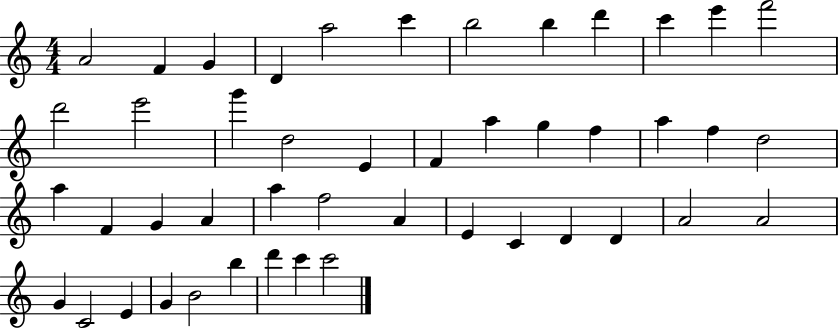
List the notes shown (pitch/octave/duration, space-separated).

A4/h F4/q G4/q D4/q A5/h C6/q B5/h B5/q D6/q C6/q E6/q F6/h D6/h E6/h G6/q D5/h E4/q F4/q A5/q G5/q F5/q A5/q F5/q D5/h A5/q F4/q G4/q A4/q A5/q F5/h A4/q E4/q C4/q D4/q D4/q A4/h A4/h G4/q C4/h E4/q G4/q B4/h B5/q D6/q C6/q C6/h